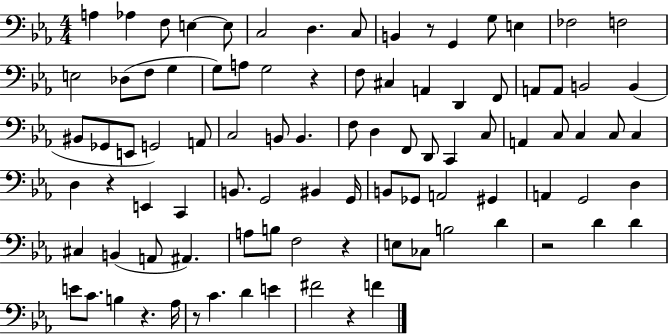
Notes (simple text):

A3/q Ab3/q F3/e E3/q E3/e C3/h D3/q. C3/e B2/q R/e G2/q G3/e E3/q Fb3/h F3/h E3/h Db3/e F3/e G3/q G3/e A3/e G3/h R/q F3/e C#3/q A2/q D2/q F2/e A2/e A2/e B2/h B2/q B#2/e Gb2/e E2/e G2/h A2/e C3/h B2/e B2/q. F3/e D3/q F2/e D2/e C2/q C3/e A2/q C3/e C3/q C3/e C3/q D3/q R/q E2/q C2/q B2/e. G2/h B#2/q G2/s B2/e Gb2/e A2/h G#2/q A2/q G2/h D3/q C#3/q B2/q A2/e A#2/q. A3/e B3/e F3/h R/q E3/e Cb3/e B3/h D4/q R/h D4/q D4/q E4/e C4/e. B3/q R/q. Ab3/s R/e C4/q. D4/q E4/q F#4/h R/q F4/q